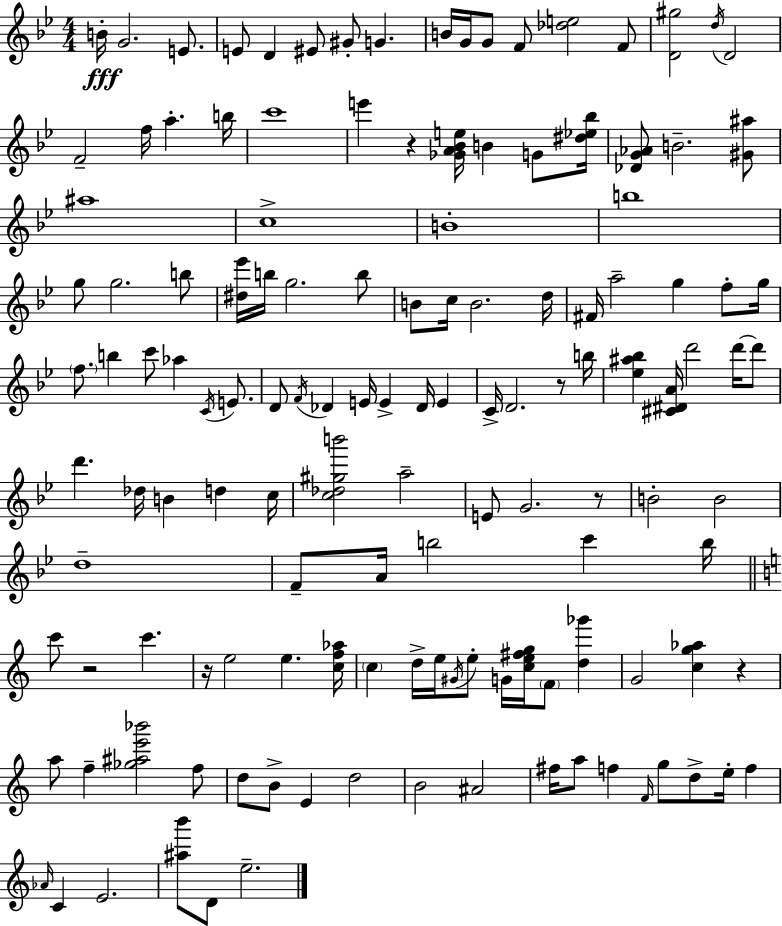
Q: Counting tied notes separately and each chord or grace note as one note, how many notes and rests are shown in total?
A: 134